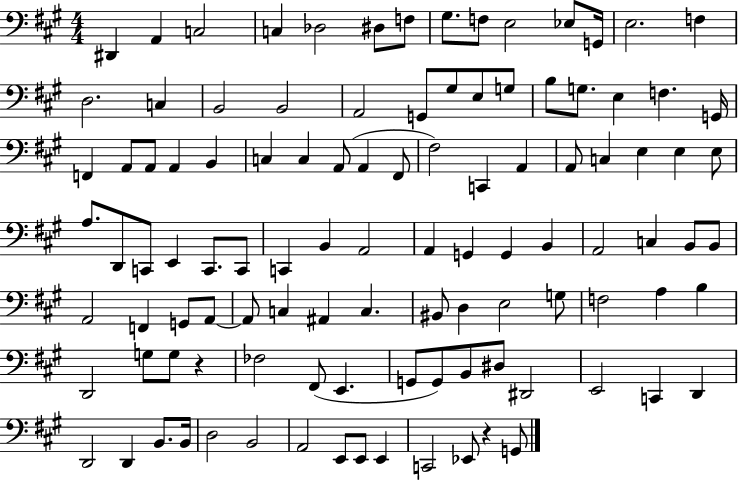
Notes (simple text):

D#2/q A2/q C3/h C3/q Db3/h D#3/e F3/e G#3/e. F3/e E3/h Eb3/e G2/s E3/h. F3/q D3/h. C3/q B2/h B2/h A2/h G2/e G#3/e E3/e G3/e B3/e G3/e. E3/q F3/q. G2/s F2/q A2/e A2/e A2/q B2/q C3/q C3/q A2/e A2/q F#2/e F#3/h C2/q A2/q A2/e C3/q E3/q E3/q E3/e A3/e. D2/e C2/e E2/q C2/e. C2/e C2/q B2/q A2/h A2/q G2/q G2/q B2/q A2/h C3/q B2/e B2/e A2/h F2/q G2/e A2/e A2/e C3/q A#2/q C3/q. B#2/e D3/q E3/h G3/e F3/h A3/q B3/q D2/h G3/e G3/e R/q Fb3/h F#2/e E2/q. G2/e G2/e B2/e D#3/e D#2/h E2/h C2/q D2/q D2/h D2/q B2/e. B2/s D3/h B2/h A2/h E2/e E2/e E2/q C2/h Eb2/e R/q G2/e